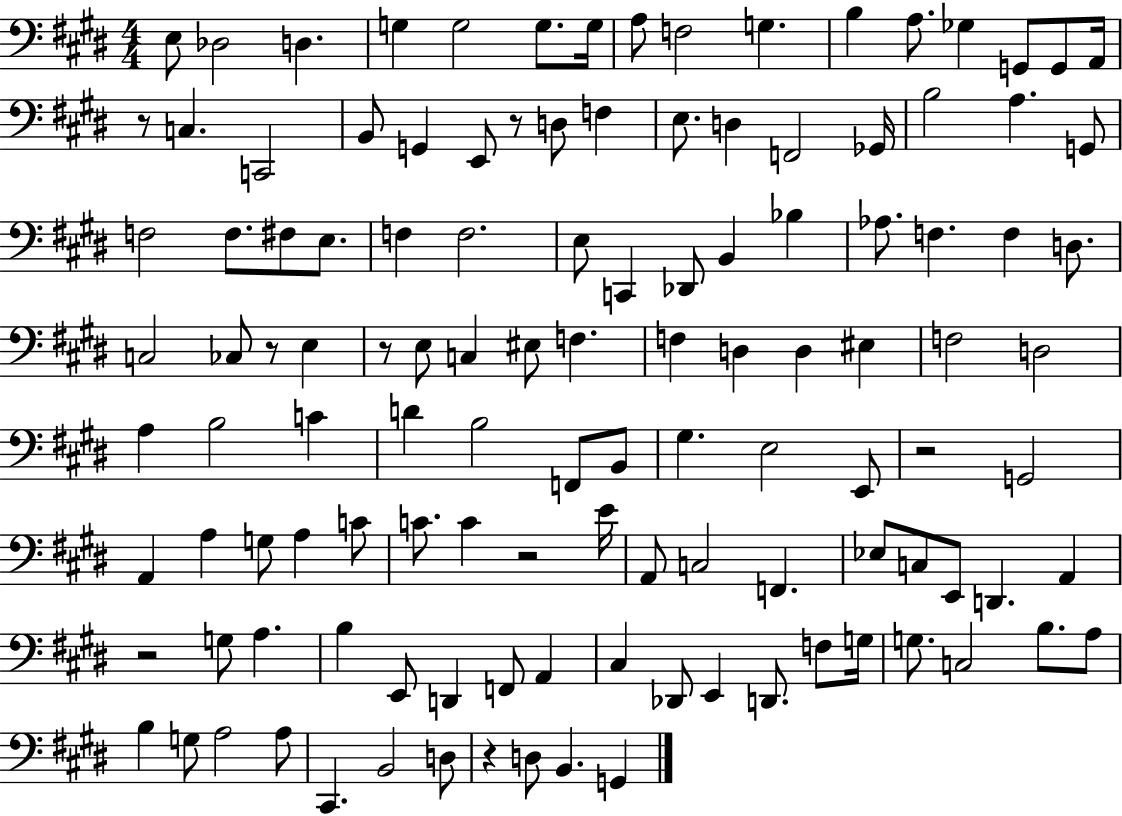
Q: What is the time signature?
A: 4/4